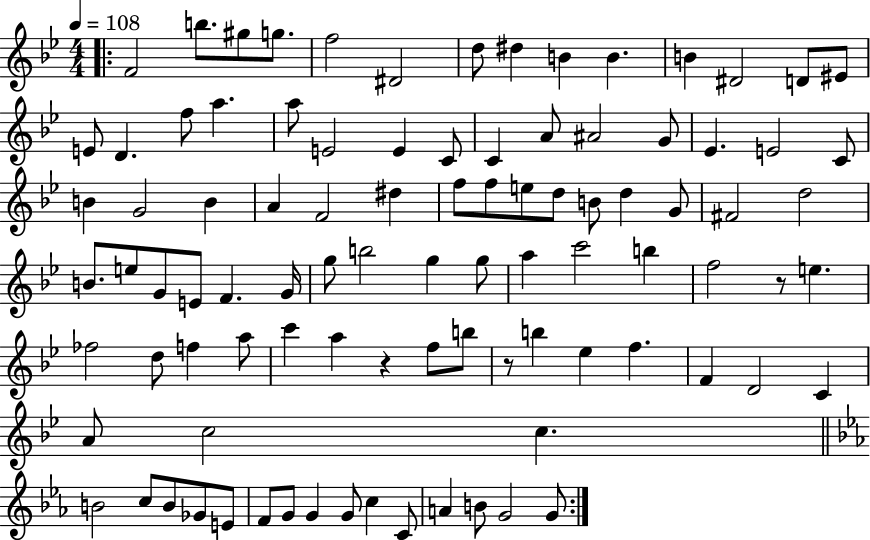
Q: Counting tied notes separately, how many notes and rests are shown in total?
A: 94